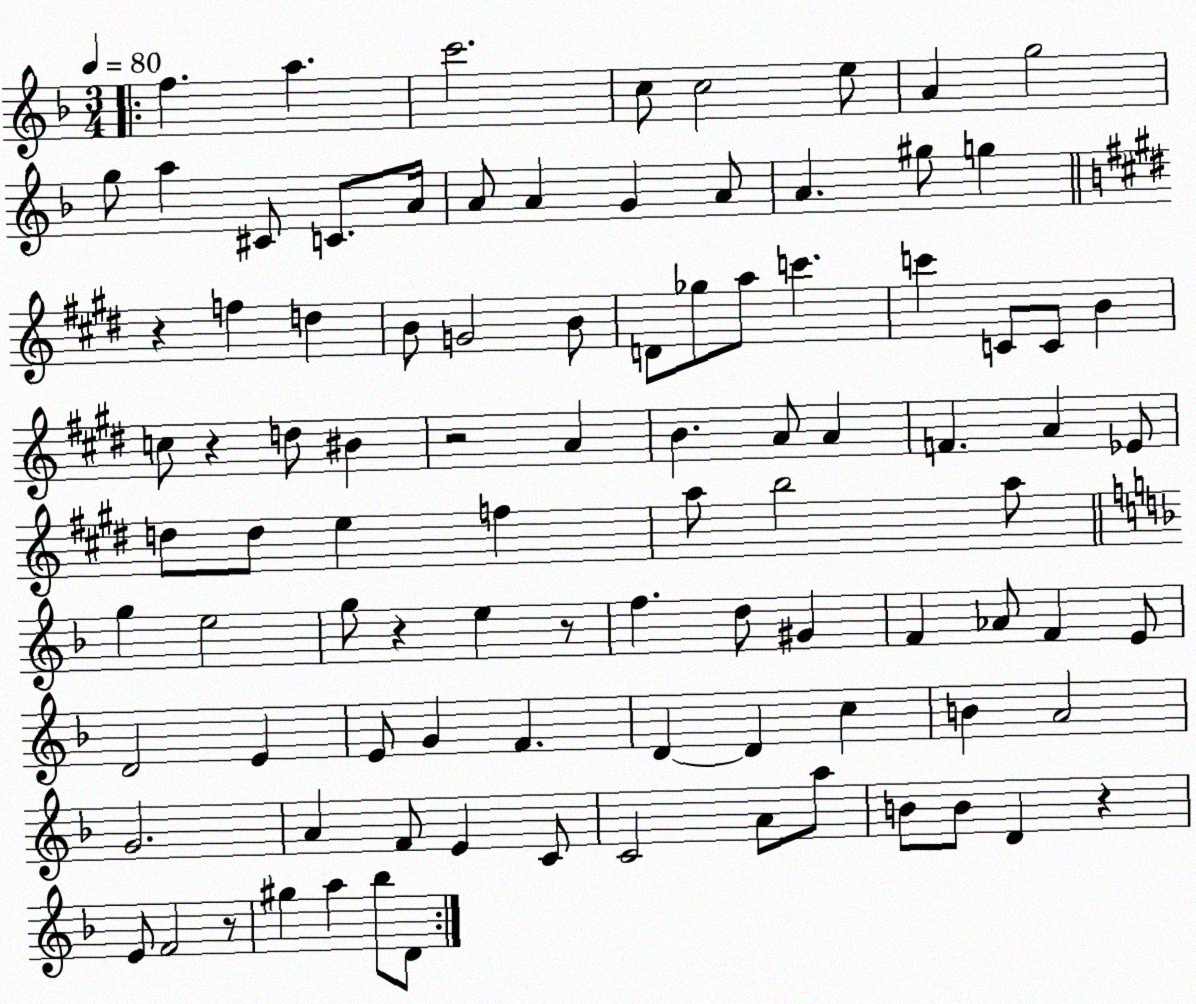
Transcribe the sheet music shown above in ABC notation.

X:1
T:
M:3/4
L:1/8
Q:1/4=80
K:F
|: f3 a3 | c'6 | c c4 e | A2 g4 |
g a2 ^C =C3/2 A/2 | A A2 G2 A | A3 ^g =g2 ||
K:E
z2 =f2 =d2 | B =G4 B | =D _g a =c'3 | =c'2 =C =C B2 |
=c z2 =d ^B2 | z4 A2 | B3 A A2 | =F3 A2 _E |
=d =d e2 =f2 | a b4 a ||
K:F
g2 e4 | g z2 e2 z | f3 d ^G2 | F2 _A F2 E |
D4 E2 | E G2 F3 | D2- D2 c2 | =B2 A4 |
G6 | A2 F E2 C | C4 A a | =B =B D2 z2 |
E F4 z | ^g2 a2 b D :|